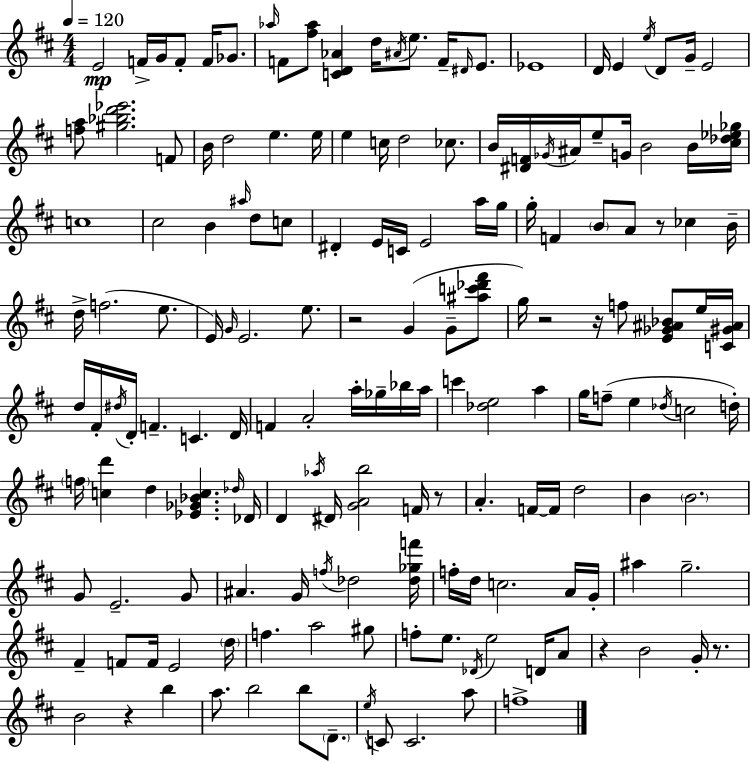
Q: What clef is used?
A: treble